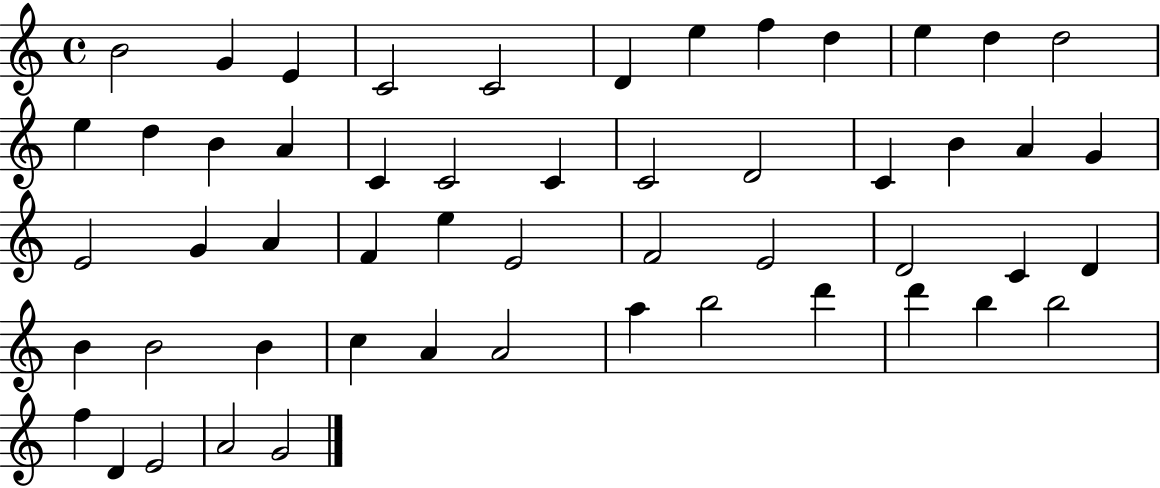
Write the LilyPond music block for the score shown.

{
  \clef treble
  \time 4/4
  \defaultTimeSignature
  \key c \major
  b'2 g'4 e'4 | c'2 c'2 | d'4 e''4 f''4 d''4 | e''4 d''4 d''2 | \break e''4 d''4 b'4 a'4 | c'4 c'2 c'4 | c'2 d'2 | c'4 b'4 a'4 g'4 | \break e'2 g'4 a'4 | f'4 e''4 e'2 | f'2 e'2 | d'2 c'4 d'4 | \break b'4 b'2 b'4 | c''4 a'4 a'2 | a''4 b''2 d'''4 | d'''4 b''4 b''2 | \break f''4 d'4 e'2 | a'2 g'2 | \bar "|."
}